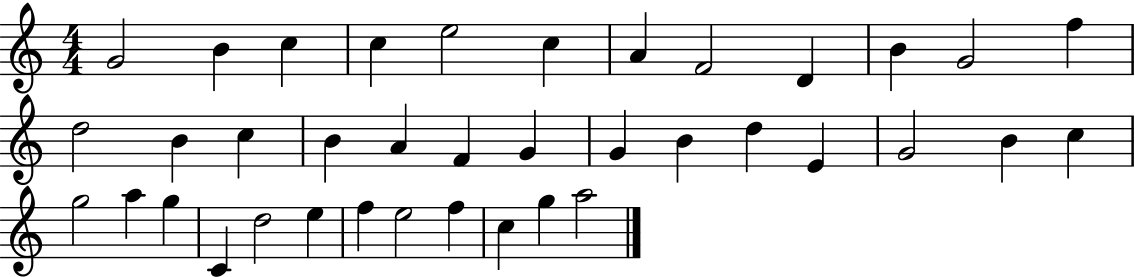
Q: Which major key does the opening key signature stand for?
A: C major